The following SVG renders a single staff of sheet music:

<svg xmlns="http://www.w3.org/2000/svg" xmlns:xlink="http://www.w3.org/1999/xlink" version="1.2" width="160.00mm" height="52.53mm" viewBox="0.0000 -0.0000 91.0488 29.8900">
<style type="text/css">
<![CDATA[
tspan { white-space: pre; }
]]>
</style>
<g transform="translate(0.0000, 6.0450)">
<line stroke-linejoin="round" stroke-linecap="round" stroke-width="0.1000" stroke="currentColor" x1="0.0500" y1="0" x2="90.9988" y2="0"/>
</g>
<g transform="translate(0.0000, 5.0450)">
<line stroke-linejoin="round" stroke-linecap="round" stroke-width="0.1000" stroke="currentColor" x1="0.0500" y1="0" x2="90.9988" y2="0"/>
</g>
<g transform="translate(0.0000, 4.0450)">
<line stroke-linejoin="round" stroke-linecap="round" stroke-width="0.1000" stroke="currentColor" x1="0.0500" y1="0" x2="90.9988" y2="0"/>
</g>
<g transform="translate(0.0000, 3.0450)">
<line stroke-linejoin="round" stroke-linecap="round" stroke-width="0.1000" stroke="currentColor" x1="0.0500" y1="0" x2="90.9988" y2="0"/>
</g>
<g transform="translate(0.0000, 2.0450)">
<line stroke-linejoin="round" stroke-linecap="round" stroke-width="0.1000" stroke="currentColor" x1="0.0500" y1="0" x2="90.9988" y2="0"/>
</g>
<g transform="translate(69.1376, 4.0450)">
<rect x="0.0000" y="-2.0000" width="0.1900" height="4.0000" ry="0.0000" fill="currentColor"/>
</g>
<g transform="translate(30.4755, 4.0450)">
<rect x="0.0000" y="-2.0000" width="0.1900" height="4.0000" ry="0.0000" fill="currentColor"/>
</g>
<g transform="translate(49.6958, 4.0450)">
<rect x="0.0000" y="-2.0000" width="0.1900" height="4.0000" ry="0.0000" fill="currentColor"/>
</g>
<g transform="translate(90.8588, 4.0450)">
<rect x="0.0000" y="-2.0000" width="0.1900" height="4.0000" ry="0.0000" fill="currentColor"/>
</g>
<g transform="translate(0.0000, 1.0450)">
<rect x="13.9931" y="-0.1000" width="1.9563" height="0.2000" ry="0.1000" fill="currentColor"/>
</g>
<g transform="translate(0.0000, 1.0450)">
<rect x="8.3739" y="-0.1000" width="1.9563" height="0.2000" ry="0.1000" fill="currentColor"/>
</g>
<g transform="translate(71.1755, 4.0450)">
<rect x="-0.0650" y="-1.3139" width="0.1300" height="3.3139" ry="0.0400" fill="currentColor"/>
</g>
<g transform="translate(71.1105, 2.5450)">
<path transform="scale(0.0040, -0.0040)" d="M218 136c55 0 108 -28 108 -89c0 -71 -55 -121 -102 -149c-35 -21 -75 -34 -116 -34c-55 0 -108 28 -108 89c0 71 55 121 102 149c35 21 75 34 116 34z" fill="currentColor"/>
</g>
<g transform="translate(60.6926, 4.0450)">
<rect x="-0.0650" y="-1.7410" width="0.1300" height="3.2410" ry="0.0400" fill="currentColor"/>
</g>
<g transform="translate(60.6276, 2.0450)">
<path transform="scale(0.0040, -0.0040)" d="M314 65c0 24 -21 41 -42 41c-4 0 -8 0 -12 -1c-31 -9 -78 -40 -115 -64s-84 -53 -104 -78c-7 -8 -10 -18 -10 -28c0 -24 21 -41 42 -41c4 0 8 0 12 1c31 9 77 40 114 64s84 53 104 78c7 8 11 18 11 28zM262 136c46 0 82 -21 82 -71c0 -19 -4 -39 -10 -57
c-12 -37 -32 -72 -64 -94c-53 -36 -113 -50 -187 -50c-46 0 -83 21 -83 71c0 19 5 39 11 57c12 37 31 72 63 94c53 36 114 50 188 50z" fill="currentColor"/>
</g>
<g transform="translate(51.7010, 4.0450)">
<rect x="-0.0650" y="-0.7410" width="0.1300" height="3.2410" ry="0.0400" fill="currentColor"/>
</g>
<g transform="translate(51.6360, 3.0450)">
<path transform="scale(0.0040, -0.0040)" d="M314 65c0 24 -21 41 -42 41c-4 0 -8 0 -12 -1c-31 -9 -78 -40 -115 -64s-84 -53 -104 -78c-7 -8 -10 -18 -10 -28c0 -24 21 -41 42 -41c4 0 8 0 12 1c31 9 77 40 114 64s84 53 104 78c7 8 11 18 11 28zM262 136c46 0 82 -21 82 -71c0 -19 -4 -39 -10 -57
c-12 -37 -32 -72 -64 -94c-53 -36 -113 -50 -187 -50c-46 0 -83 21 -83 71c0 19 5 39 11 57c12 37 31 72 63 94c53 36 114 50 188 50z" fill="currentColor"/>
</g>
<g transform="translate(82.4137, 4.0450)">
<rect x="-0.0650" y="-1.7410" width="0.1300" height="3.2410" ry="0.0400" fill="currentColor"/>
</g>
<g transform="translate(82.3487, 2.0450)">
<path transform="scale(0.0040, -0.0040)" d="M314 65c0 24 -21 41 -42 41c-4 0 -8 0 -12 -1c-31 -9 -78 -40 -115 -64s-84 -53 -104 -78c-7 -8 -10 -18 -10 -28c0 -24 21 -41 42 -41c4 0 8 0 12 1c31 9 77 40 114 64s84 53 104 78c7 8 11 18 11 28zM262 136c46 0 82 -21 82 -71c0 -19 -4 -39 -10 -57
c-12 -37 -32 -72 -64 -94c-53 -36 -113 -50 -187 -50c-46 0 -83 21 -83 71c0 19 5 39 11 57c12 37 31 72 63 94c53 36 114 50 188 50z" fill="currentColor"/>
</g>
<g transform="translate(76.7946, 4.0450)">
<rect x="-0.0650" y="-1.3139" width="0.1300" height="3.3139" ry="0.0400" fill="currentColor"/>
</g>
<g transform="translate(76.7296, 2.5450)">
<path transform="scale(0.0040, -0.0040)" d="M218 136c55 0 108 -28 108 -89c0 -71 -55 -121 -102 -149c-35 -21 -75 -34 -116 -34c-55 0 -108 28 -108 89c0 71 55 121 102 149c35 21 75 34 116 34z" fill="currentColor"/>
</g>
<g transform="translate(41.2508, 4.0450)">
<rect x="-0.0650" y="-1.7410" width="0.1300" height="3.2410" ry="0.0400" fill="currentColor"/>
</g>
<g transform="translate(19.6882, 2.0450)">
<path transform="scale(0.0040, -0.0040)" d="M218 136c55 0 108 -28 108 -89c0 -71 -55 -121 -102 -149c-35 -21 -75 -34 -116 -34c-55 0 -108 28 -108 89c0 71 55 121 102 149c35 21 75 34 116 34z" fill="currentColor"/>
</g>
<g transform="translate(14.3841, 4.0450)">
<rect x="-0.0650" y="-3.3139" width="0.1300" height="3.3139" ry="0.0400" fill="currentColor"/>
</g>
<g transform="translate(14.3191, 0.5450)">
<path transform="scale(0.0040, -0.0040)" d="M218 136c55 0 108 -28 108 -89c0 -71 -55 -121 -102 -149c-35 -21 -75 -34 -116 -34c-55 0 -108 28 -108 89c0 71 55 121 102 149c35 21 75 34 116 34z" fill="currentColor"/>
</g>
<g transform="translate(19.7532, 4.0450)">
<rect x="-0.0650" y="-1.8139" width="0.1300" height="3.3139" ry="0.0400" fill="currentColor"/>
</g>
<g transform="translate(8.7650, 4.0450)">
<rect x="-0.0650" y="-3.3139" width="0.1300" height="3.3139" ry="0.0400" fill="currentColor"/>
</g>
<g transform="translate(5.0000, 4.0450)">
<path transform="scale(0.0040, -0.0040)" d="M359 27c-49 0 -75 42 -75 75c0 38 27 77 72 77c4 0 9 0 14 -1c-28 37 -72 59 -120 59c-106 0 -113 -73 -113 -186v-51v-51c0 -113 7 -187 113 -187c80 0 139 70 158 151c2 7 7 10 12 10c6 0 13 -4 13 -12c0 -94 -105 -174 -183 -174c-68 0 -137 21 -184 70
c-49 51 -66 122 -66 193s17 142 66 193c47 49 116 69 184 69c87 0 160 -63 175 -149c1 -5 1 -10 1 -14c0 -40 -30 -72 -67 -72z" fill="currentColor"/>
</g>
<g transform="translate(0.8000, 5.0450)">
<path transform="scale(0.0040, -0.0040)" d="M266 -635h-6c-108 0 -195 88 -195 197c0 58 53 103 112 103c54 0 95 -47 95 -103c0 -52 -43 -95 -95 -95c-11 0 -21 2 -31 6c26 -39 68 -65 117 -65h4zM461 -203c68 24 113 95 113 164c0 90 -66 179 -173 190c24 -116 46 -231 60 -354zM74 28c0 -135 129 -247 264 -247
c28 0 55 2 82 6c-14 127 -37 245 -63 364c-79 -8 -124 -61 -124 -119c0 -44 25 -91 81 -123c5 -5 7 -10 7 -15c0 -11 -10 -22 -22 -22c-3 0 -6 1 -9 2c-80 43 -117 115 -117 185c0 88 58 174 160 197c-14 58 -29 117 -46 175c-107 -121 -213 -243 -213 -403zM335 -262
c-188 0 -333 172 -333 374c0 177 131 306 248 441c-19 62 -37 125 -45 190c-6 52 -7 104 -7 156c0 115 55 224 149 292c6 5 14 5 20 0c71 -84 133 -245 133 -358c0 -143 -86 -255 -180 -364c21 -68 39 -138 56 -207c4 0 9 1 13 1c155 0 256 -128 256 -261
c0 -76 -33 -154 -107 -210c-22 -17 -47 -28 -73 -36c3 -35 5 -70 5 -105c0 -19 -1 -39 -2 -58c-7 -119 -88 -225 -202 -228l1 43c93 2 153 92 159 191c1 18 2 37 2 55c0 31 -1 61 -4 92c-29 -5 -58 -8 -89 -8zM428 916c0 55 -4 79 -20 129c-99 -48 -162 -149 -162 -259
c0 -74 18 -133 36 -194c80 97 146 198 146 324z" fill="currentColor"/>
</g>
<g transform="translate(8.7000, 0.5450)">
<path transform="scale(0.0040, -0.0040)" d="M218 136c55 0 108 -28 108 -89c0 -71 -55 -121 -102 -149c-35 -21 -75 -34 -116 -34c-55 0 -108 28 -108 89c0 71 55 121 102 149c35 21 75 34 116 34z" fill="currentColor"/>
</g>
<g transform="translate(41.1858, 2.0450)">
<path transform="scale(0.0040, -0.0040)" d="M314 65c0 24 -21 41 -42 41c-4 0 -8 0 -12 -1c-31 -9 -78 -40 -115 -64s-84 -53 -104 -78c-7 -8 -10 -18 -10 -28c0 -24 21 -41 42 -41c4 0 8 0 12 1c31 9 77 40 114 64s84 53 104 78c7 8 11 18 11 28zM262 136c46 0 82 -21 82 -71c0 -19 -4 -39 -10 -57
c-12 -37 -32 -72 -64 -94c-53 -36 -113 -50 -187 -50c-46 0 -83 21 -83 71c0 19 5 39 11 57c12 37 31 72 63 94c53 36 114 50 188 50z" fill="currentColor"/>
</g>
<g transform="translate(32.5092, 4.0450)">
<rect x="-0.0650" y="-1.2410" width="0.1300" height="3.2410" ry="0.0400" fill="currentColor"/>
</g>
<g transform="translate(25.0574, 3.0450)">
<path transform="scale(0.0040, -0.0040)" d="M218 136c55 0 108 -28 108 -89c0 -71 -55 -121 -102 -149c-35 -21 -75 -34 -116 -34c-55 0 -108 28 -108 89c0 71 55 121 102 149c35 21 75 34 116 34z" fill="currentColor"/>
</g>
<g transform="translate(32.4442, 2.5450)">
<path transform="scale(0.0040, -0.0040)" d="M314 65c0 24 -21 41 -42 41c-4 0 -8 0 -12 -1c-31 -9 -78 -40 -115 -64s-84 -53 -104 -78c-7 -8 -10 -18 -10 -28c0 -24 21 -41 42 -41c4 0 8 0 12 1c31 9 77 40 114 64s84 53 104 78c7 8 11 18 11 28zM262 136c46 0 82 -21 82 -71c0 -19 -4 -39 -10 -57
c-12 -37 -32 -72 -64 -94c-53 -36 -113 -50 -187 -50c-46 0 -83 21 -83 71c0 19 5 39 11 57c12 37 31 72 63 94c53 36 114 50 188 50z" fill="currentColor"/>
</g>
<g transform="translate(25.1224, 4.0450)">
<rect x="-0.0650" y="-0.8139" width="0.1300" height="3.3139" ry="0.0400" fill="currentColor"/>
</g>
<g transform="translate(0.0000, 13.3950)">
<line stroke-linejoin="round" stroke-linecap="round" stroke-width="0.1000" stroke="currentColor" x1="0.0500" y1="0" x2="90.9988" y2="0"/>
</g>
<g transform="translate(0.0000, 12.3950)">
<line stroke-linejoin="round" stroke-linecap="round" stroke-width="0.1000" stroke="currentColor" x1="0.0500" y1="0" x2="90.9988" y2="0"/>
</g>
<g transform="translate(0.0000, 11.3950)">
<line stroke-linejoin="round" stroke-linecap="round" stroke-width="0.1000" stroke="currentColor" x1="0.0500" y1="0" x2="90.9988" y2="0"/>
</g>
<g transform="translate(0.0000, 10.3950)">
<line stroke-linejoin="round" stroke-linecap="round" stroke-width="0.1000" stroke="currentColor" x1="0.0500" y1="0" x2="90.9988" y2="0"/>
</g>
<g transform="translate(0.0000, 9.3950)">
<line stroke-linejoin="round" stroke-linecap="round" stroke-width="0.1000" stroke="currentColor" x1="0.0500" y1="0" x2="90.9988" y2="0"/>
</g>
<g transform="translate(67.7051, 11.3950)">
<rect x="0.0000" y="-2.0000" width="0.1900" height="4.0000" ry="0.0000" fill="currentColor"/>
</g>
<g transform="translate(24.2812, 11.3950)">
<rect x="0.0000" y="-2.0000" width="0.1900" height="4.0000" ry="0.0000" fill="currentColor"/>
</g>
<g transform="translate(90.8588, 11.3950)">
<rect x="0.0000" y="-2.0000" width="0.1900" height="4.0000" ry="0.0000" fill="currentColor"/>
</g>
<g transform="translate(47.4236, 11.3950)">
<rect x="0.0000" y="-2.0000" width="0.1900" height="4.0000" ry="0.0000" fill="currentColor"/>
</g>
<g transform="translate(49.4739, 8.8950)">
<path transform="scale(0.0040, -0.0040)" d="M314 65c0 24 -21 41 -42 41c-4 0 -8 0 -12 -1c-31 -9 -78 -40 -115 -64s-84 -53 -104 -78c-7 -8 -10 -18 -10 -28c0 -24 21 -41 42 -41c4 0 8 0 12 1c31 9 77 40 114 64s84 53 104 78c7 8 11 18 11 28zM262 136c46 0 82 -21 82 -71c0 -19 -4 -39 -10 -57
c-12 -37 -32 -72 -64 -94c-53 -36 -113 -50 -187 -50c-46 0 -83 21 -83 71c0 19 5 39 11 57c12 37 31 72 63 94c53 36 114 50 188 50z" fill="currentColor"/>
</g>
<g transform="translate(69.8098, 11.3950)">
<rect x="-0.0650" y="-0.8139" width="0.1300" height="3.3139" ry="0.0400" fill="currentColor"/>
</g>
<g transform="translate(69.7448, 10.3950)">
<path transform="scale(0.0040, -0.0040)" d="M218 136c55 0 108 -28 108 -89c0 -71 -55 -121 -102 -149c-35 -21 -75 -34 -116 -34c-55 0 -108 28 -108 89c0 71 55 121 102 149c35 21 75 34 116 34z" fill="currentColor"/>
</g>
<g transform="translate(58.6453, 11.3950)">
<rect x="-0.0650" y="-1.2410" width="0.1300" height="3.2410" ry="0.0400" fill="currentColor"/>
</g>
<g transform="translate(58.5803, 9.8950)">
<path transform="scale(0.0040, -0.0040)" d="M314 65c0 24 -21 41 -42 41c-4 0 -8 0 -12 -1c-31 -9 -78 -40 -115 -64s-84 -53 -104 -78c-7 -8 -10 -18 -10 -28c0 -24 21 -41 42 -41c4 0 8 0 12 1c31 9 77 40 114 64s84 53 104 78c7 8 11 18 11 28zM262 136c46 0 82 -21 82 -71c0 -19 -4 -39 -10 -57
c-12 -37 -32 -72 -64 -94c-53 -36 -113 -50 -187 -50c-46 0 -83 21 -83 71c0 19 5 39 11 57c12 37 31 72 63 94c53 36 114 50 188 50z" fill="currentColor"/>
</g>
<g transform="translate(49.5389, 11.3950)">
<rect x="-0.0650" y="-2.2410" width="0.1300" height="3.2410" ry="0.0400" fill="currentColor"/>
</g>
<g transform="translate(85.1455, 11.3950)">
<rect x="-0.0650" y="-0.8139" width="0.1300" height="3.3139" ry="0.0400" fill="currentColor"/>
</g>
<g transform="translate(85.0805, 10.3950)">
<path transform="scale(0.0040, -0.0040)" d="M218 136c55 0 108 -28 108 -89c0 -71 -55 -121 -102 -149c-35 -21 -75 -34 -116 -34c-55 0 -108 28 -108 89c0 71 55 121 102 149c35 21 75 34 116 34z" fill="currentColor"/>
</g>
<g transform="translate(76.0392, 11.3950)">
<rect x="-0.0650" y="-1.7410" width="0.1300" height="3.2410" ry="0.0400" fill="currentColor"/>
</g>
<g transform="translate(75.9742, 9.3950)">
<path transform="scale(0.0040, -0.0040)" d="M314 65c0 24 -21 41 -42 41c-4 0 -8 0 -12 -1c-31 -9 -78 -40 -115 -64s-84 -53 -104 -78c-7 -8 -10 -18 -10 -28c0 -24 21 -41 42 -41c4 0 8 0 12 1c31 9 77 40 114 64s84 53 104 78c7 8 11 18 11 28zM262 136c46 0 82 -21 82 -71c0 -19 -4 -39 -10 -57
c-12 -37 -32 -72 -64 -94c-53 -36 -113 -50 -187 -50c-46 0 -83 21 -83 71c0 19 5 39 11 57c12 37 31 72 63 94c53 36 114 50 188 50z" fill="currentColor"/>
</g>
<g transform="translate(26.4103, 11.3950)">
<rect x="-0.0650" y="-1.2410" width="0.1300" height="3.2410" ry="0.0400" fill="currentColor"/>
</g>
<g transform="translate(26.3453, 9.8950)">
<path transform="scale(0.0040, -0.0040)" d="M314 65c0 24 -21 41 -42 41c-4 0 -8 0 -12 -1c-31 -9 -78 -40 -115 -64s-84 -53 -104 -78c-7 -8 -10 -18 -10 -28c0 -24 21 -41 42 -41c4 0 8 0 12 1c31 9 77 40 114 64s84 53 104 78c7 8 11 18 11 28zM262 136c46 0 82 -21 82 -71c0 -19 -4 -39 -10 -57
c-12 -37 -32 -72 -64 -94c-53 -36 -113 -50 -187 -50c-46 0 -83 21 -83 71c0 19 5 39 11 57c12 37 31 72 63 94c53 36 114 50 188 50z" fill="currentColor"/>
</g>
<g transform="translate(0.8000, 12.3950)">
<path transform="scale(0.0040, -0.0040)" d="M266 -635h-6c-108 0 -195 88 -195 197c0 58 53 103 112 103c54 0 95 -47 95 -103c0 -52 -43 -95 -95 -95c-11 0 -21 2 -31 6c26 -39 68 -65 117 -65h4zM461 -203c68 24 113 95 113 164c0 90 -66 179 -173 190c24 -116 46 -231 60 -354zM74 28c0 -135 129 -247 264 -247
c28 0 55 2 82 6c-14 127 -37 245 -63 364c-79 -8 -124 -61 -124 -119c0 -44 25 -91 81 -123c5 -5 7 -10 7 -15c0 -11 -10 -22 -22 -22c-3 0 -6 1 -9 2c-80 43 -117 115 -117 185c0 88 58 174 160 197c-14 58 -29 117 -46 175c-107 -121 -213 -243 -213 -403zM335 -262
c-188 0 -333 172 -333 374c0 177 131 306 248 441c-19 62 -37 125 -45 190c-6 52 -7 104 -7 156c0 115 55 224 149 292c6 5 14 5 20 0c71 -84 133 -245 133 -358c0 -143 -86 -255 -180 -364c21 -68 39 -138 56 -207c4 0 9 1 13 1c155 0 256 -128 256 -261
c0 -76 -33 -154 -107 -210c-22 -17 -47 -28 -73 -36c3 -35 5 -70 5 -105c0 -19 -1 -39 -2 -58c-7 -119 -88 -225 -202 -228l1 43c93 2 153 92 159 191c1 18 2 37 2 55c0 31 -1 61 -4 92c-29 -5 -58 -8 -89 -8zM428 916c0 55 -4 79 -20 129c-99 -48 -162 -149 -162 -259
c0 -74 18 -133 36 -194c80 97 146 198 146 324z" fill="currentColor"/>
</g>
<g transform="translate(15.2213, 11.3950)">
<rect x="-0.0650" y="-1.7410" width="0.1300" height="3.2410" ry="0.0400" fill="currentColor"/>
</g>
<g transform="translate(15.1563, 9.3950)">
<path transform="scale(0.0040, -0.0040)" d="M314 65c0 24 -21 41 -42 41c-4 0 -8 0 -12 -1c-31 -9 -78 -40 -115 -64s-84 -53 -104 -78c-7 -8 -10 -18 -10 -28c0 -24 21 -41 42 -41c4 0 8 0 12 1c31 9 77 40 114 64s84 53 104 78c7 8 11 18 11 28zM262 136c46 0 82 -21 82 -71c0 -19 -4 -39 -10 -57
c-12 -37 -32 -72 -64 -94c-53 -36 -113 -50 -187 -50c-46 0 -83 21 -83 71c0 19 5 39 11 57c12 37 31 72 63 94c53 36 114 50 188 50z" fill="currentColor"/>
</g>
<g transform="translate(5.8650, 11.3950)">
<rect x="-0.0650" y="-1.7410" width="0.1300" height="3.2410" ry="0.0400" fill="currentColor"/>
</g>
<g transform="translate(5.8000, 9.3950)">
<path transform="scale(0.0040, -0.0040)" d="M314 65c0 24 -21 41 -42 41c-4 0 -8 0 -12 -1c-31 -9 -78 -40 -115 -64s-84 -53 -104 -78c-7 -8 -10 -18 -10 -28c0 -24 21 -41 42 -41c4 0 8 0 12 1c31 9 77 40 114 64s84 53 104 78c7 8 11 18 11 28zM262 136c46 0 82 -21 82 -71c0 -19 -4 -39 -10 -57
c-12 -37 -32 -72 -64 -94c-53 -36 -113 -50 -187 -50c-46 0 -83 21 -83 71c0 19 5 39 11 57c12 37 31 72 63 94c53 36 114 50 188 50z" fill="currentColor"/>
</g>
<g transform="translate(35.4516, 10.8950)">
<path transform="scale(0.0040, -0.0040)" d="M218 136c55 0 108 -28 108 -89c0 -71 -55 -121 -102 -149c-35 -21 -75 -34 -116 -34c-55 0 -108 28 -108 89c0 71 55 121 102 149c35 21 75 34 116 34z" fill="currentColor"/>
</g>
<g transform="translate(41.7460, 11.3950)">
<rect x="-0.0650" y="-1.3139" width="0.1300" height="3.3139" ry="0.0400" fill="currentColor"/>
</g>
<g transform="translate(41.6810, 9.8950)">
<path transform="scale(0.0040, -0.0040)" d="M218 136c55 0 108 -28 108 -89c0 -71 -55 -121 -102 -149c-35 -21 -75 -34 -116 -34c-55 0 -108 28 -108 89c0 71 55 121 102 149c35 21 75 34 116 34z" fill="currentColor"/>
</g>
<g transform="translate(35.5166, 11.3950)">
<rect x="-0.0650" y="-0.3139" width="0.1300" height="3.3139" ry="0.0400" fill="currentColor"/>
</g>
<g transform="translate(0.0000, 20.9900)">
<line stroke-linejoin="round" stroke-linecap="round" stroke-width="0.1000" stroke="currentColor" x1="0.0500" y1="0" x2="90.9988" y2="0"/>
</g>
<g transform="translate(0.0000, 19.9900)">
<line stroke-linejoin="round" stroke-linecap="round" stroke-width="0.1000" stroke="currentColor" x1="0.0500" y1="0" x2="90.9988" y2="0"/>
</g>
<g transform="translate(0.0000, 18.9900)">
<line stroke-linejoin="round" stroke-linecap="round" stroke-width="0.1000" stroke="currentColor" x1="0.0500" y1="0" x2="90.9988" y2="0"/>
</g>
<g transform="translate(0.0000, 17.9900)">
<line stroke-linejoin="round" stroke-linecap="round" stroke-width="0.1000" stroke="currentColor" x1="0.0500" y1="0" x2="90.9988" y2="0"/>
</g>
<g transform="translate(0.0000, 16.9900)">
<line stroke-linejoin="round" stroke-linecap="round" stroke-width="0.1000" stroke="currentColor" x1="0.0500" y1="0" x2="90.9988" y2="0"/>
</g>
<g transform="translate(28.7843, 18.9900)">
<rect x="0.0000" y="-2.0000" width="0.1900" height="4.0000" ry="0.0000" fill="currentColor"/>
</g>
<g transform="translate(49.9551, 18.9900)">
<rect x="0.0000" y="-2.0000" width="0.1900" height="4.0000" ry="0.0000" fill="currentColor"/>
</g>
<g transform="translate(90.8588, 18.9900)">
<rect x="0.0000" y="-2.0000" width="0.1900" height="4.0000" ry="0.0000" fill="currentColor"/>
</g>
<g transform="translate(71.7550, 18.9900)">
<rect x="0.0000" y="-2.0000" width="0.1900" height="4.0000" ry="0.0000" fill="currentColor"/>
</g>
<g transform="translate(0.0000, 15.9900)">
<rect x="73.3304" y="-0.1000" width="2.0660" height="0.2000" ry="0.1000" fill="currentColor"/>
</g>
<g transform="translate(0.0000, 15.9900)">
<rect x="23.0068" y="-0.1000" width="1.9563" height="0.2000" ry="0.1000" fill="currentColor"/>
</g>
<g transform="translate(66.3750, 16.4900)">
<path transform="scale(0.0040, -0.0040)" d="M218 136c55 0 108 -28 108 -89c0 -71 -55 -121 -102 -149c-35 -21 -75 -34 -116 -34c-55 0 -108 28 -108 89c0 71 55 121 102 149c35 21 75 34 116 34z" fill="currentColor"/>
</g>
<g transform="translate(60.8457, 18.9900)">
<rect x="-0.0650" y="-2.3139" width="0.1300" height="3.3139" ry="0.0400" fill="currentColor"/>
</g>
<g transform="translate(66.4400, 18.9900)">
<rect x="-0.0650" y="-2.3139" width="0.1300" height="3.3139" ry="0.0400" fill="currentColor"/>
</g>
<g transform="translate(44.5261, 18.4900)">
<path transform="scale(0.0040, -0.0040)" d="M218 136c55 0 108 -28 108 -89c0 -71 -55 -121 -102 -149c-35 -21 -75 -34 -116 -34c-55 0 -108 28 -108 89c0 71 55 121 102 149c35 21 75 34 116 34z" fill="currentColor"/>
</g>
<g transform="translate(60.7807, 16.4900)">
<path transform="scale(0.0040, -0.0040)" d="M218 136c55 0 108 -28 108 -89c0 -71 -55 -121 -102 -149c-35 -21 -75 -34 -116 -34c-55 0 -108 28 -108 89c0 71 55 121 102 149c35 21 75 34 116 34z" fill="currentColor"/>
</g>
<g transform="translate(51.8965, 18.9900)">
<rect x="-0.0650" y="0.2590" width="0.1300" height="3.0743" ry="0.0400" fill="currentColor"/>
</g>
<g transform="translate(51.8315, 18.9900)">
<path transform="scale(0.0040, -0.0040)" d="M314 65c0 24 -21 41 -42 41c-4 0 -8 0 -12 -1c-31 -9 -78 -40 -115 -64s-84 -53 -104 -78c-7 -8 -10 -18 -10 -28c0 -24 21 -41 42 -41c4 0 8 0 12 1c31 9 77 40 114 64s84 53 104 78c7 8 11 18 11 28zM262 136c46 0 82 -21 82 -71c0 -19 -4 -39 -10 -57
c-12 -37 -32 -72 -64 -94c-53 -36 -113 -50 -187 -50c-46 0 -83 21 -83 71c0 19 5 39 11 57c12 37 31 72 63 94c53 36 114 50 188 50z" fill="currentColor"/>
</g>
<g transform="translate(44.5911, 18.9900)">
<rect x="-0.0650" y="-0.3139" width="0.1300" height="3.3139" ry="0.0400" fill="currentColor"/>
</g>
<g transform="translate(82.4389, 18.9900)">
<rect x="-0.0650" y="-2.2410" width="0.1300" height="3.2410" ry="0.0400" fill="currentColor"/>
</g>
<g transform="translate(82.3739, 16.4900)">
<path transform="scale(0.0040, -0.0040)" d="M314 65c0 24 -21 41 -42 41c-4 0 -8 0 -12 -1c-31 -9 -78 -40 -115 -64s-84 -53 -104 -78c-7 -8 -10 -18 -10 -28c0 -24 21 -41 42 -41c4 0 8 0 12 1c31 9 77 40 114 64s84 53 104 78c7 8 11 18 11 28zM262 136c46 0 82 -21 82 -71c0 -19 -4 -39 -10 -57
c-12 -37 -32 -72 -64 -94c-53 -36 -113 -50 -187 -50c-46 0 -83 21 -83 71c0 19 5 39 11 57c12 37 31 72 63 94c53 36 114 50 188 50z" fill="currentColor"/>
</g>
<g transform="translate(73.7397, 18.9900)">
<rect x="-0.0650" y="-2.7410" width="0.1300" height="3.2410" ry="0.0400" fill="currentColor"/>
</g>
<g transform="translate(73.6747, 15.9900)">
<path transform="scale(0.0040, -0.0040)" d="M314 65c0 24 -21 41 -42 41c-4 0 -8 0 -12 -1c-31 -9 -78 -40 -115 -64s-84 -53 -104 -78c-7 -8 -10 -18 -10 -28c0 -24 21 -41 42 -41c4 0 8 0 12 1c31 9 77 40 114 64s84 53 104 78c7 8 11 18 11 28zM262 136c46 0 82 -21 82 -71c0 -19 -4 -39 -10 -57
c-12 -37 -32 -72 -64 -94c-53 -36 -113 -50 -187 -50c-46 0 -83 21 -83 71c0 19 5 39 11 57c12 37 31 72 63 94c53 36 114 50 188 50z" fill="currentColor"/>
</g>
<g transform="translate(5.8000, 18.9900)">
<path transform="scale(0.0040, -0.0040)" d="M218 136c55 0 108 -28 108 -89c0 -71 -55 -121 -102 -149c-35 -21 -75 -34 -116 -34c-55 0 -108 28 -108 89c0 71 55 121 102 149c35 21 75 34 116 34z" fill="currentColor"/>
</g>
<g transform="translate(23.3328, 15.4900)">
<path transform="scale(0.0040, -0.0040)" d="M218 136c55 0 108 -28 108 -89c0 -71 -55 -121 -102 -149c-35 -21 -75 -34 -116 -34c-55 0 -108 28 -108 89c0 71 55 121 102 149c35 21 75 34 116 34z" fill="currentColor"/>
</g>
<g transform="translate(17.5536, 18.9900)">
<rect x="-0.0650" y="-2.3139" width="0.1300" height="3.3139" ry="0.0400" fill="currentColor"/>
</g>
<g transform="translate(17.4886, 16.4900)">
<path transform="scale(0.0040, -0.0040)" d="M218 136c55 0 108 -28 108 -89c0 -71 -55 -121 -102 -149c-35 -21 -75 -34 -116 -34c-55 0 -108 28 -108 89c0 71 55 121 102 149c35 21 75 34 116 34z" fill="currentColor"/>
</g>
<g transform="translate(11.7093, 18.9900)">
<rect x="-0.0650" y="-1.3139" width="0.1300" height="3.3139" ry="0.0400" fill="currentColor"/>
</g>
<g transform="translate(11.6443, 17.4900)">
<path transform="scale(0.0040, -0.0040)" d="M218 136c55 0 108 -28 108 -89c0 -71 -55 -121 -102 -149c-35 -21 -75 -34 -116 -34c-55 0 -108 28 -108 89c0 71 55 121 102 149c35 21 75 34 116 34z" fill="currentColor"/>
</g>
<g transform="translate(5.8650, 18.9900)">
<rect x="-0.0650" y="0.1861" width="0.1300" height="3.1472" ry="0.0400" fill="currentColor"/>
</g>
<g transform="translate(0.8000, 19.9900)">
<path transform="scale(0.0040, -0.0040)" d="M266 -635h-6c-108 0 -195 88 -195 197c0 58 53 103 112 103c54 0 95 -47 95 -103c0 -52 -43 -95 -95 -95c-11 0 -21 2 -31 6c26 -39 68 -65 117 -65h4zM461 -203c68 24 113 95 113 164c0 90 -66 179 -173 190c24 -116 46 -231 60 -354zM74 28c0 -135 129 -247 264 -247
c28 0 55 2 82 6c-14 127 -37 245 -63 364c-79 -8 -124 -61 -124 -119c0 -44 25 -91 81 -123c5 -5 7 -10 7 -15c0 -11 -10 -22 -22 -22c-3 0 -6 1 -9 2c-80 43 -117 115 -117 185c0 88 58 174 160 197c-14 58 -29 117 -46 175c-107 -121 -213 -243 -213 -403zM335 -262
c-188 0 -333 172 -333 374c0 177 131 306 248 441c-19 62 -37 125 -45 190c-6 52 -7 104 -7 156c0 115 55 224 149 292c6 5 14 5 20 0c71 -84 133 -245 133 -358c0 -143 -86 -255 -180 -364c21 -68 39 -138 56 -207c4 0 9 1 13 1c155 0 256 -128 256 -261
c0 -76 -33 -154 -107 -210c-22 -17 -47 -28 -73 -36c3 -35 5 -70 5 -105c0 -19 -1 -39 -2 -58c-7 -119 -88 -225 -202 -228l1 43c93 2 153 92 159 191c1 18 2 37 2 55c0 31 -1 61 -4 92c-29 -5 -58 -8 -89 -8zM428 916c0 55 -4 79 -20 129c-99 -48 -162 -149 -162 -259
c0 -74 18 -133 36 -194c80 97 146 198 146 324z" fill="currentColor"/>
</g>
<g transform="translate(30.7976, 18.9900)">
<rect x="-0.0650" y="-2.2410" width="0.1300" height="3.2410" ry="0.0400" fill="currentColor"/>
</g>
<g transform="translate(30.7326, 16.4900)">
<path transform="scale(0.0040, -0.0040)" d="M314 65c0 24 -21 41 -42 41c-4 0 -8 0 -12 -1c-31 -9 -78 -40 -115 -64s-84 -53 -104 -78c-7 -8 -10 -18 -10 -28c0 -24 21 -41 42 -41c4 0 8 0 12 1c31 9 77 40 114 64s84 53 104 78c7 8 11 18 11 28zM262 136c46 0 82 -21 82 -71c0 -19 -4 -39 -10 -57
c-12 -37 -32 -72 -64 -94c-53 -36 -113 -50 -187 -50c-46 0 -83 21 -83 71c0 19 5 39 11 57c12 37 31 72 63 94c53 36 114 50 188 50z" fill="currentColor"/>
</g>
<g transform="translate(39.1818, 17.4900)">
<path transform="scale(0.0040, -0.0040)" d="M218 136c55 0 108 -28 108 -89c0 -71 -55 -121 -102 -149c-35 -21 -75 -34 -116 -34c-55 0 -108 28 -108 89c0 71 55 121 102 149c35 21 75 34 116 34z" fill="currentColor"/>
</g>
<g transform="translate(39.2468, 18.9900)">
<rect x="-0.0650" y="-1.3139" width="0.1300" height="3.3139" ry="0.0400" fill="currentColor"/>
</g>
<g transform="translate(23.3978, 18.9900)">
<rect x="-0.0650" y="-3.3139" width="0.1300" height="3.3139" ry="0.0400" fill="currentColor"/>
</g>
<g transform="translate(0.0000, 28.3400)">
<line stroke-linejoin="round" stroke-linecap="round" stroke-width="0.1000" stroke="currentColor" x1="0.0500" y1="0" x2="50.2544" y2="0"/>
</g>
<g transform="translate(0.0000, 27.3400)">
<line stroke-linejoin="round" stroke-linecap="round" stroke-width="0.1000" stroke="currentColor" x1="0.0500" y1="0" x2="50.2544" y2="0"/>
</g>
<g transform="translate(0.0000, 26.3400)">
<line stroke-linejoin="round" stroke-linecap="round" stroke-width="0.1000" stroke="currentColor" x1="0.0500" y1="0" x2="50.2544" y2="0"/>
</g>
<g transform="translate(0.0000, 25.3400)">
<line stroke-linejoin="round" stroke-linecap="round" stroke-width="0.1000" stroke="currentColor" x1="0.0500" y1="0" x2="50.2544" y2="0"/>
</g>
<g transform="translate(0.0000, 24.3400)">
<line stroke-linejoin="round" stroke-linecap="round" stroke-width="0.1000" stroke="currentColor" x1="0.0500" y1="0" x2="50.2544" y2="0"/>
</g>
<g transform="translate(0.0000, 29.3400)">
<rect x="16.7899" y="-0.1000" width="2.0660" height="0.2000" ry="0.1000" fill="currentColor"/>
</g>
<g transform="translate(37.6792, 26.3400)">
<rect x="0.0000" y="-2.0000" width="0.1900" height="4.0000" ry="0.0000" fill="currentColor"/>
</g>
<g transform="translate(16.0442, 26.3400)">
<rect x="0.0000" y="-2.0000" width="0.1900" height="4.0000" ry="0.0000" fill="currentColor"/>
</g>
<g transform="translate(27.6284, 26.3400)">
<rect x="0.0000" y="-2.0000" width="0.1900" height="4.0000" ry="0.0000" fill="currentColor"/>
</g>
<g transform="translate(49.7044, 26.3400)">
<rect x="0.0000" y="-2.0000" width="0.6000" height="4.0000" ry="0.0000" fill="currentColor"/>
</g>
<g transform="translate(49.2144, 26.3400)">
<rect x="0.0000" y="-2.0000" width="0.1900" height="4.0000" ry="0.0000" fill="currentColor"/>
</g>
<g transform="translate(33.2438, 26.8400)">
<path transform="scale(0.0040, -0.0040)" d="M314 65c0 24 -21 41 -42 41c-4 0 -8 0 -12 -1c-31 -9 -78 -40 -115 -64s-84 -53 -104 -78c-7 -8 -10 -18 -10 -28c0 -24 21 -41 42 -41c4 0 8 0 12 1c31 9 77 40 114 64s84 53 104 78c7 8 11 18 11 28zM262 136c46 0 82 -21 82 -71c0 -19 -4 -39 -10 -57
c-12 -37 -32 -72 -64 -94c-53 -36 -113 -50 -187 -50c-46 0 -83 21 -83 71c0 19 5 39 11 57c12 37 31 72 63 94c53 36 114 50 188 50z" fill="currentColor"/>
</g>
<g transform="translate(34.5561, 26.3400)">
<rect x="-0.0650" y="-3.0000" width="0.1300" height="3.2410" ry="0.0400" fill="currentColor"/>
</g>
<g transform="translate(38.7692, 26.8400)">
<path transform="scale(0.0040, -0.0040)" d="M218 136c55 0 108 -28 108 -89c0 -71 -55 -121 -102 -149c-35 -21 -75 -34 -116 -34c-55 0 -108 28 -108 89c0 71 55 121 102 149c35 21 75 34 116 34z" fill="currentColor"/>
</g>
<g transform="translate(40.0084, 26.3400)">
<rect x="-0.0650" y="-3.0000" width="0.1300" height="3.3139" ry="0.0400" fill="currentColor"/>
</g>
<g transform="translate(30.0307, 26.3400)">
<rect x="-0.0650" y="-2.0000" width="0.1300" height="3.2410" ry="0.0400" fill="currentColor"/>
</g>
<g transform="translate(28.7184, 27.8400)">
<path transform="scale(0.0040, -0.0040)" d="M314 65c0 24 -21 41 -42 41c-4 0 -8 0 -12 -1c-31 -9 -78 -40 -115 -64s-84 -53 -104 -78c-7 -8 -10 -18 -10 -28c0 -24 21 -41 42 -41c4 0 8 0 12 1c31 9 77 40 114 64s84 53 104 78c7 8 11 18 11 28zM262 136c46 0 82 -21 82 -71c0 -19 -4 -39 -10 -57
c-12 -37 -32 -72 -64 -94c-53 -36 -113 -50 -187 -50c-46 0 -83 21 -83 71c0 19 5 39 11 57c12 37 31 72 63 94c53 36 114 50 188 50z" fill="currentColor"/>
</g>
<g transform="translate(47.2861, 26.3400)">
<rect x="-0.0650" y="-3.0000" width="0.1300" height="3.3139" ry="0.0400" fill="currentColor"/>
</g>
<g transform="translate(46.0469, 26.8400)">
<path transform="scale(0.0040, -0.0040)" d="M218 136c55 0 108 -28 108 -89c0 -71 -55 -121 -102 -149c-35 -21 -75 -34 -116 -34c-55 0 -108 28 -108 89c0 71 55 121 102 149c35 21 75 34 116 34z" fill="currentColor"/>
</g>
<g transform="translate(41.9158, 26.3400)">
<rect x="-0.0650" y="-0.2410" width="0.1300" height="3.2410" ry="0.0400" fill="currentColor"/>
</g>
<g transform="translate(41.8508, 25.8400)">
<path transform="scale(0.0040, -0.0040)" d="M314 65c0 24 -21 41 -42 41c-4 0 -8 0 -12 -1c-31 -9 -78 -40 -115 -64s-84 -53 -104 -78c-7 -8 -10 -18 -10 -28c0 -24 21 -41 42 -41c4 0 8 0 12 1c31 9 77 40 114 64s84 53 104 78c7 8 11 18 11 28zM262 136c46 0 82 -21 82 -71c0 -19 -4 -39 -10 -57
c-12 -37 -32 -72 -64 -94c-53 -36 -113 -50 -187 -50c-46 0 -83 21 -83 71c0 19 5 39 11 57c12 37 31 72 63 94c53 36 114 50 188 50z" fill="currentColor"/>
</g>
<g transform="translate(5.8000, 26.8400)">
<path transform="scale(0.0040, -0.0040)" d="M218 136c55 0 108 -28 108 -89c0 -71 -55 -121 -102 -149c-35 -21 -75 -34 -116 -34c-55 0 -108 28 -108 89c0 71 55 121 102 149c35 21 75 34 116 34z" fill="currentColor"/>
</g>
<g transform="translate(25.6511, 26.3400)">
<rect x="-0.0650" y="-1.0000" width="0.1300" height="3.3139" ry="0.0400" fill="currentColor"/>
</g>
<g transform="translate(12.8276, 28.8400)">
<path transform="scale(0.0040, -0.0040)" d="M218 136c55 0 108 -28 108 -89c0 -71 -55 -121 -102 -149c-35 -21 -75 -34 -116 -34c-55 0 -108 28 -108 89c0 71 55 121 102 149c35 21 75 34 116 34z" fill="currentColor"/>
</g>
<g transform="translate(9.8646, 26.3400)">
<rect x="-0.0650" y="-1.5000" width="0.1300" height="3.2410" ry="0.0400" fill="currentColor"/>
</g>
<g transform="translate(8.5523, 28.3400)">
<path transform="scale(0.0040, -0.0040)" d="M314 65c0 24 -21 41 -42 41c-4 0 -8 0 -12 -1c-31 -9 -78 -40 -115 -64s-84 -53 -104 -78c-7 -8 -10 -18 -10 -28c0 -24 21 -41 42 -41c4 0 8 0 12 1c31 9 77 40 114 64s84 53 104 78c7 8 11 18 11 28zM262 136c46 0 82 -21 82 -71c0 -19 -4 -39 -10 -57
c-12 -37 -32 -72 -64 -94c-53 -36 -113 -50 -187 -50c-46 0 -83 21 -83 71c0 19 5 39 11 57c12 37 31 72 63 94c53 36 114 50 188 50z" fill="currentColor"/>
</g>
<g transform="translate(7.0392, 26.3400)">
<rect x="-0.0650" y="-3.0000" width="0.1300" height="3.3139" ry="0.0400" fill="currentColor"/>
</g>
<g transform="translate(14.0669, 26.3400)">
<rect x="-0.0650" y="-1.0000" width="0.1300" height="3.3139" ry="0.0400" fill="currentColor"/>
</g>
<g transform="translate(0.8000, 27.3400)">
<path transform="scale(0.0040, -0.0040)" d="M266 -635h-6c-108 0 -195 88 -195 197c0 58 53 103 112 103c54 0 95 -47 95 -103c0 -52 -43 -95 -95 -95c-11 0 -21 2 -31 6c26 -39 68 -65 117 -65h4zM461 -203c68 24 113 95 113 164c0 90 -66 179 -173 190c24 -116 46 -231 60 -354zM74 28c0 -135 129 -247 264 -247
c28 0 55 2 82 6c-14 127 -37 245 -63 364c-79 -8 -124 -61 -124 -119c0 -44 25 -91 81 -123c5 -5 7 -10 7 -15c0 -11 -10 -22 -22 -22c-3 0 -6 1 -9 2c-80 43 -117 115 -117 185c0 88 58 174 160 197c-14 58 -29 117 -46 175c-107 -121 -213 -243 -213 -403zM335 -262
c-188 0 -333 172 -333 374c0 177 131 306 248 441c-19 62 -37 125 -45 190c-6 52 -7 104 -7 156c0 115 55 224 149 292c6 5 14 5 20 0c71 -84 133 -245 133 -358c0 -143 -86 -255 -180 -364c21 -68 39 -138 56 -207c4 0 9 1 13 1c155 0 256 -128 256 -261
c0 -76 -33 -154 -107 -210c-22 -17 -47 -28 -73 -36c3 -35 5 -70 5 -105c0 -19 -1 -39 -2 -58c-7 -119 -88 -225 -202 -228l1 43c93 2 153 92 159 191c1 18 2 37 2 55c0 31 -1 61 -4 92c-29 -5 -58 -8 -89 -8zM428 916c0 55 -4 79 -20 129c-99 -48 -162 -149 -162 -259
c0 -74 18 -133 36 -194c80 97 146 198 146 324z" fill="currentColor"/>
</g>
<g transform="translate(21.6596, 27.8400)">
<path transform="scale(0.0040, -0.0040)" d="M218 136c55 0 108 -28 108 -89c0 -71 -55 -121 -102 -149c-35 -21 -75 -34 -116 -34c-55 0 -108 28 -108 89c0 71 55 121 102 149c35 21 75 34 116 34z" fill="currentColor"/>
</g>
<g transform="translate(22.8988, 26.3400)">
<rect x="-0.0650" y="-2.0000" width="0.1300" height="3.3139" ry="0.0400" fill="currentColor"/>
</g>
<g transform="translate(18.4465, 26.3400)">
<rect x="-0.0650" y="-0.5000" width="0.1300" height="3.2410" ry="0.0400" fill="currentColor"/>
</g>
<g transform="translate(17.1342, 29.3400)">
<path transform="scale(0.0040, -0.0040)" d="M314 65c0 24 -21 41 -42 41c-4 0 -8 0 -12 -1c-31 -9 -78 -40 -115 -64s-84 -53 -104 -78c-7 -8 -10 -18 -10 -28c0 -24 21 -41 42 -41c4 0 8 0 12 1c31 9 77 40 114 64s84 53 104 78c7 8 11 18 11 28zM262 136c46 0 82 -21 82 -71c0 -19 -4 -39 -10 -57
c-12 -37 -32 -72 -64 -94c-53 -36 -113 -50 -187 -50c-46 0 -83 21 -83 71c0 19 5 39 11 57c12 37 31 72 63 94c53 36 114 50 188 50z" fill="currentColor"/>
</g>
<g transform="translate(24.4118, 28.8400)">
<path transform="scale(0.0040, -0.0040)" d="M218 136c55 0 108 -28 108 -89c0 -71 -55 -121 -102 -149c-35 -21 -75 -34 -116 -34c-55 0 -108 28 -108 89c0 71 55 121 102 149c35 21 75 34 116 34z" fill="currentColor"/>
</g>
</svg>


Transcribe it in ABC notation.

X:1
T:
M:C
L:1/8
K:C
b2 b2 f2 d2 | e4 f4 | d4 f4 | e2 e2 f4 |
f4 f4 | e4 c2 e2 | g4 e4 | d2 f4 d2 |
B2 e2 g2 b2 | g4 e2 c2 | B4 g2 g2 | a4 g4 |
A2 E4 D2 | C4 F2 D2 | F4 A4 | A2 c4 A2 |]